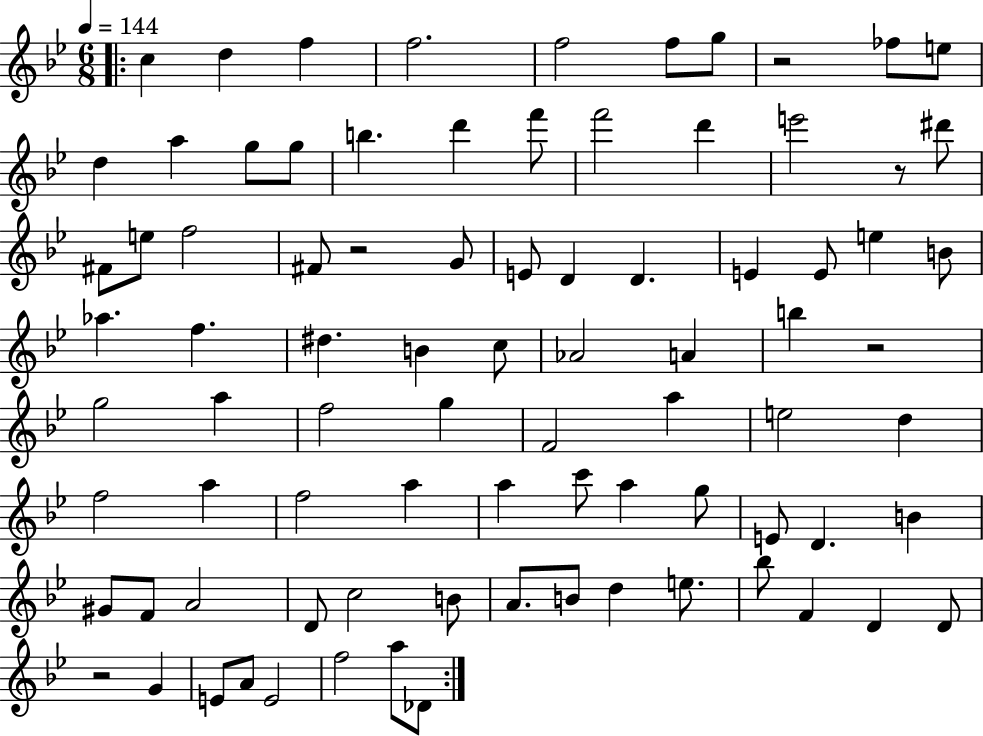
C5/q D5/q F5/q F5/h. F5/h F5/e G5/e R/h Fb5/e E5/e D5/q A5/q G5/e G5/e B5/q. D6/q F6/e F6/h D6/q E6/h R/e D#6/e F#4/e E5/e F5/h F#4/e R/h G4/e E4/e D4/q D4/q. E4/q E4/e E5/q B4/e Ab5/q. F5/q. D#5/q. B4/q C5/e Ab4/h A4/q B5/q R/h G5/h A5/q F5/h G5/q F4/h A5/q E5/h D5/q F5/h A5/q F5/h A5/q A5/q C6/e A5/q G5/e E4/e D4/q. B4/q G#4/e F4/e A4/h D4/e C5/h B4/e A4/e. B4/e D5/q E5/e. Bb5/e F4/q D4/q D4/e R/h G4/q E4/e A4/e E4/h F5/h A5/e Db4/e